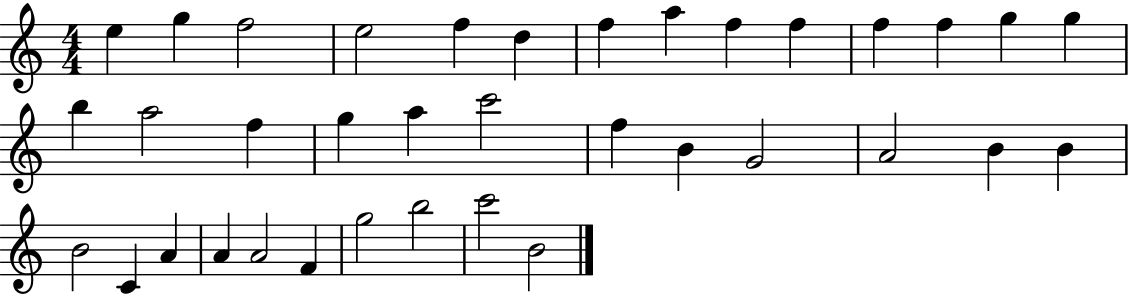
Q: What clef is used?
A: treble